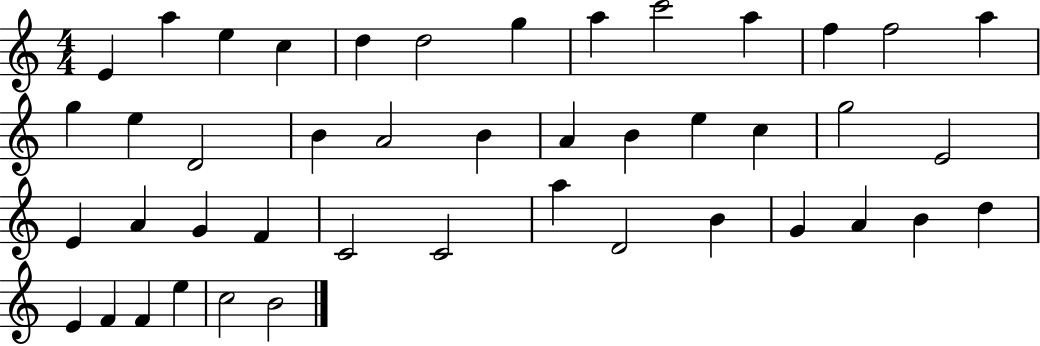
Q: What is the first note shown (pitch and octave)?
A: E4